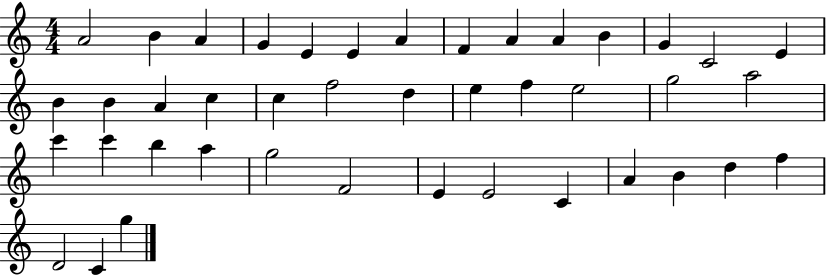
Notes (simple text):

A4/h B4/q A4/q G4/q E4/q E4/q A4/q F4/q A4/q A4/q B4/q G4/q C4/h E4/q B4/q B4/q A4/q C5/q C5/q F5/h D5/q E5/q F5/q E5/h G5/h A5/h C6/q C6/q B5/q A5/q G5/h F4/h E4/q E4/h C4/q A4/q B4/q D5/q F5/q D4/h C4/q G5/q